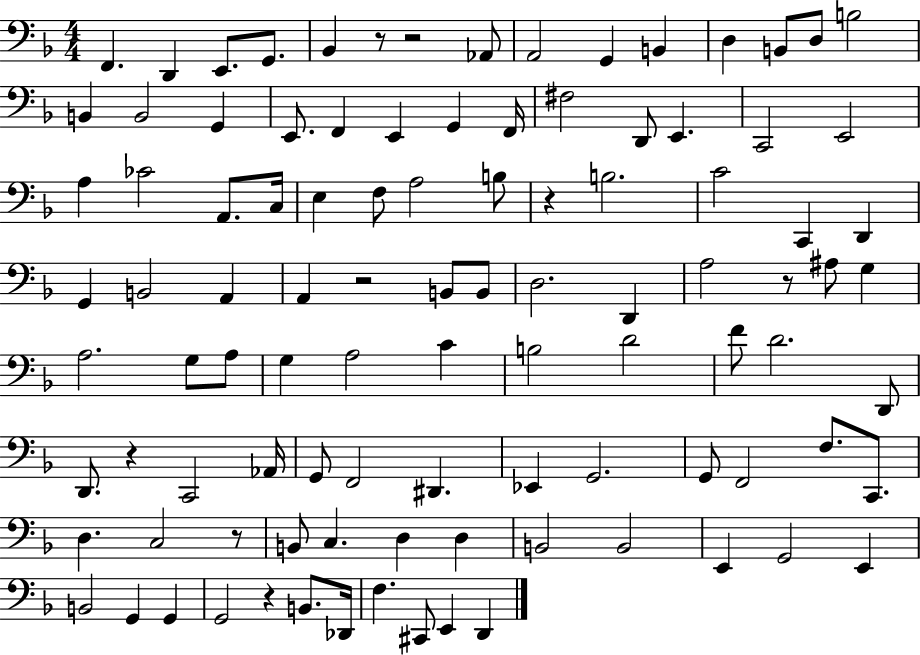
X:1
T:
M:4/4
L:1/8
K:F clef=bass
F,,3 D,,2 E,,3/2 G,,3/2 | B,,2 z z4 _A,, | A,,4 G,,2 =B,,2 | D,2 =B,, D, =B,4 |
=B,,2 =B,,4 G,,2 | E,,3/2 F,,2 E,,2 G,,2 F,,/2 | ^F,4 D,, E,,3 | C,,4 E,,4 |
A,2 _C4 A,,3/2 =C,/2 | E,2 F, A,4 =B, | z2 =B,6 | C4 C,,2 D,,2 |
G,,2 =B,,4 A,,2 | A,,2 z4 =B,, =B,, | D,6 D,,2 | A,4 z ^A, G,2 |
A,6 G, A, | G,2 A,4 C2 | =B,4 D4 | F D6 D,, |
D,,3/2 z2 C,,4 _A,,/2 | G,, F,,4 ^D,,3 | _E,,2 G,,6 | G,, F,,4 F,3/2 C,,3/2 |
D,3 C,4 z | =B,, C,3 D,2 D,2 | =B,,4 =B,,4 | E,,2 G,,4 E,,2 |
=B,,4 G,,2 G,,2 | G,,4 z2 =B,,3/2 _D,,/2 | F,3 ^C,, E,,2 D,,2 |]